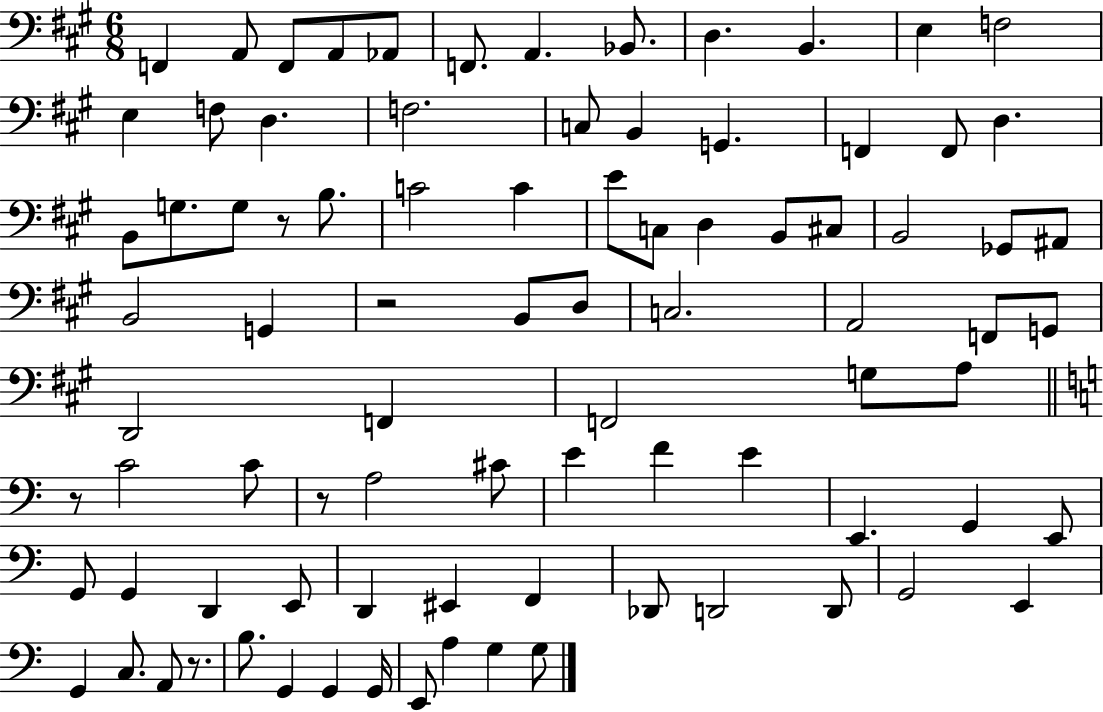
F2/q A2/e F2/e A2/e Ab2/e F2/e. A2/q. Bb2/e. D3/q. B2/q. E3/q F3/h E3/q F3/e D3/q. F3/h. C3/e B2/q G2/q. F2/q F2/e D3/q. B2/e G3/e. G3/e R/e B3/e. C4/h C4/q E4/e C3/e D3/q B2/e C#3/e B2/h Gb2/e A#2/e B2/h G2/q R/h B2/e D3/e C3/h. A2/h F2/e G2/e D2/h F2/q F2/h G3/e A3/e R/e C4/h C4/e R/e A3/h C#4/e E4/q F4/q E4/q E2/q. G2/q E2/e G2/e G2/q D2/q E2/e D2/q E#2/q F2/q Db2/e D2/h D2/e G2/h E2/q G2/q C3/e. A2/e R/e. B3/e. G2/q G2/q G2/s E2/e A3/q G3/q G3/e